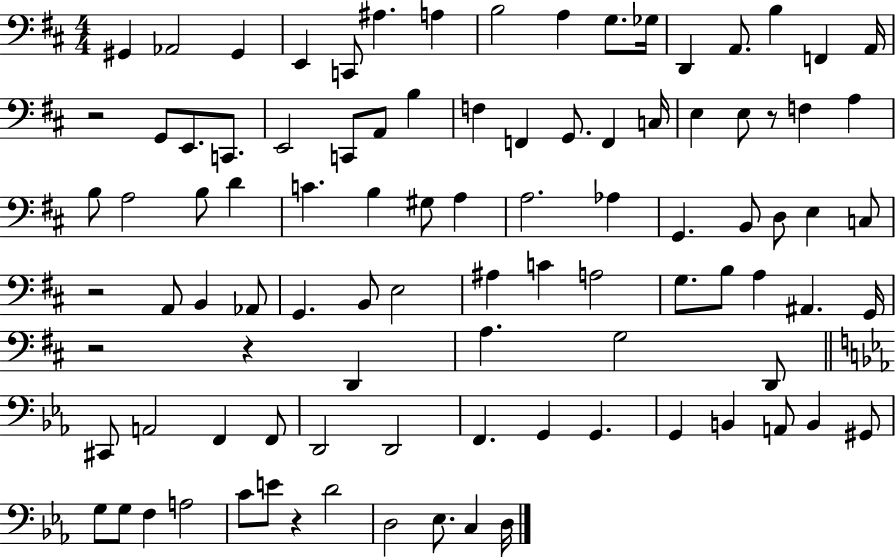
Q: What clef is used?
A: bass